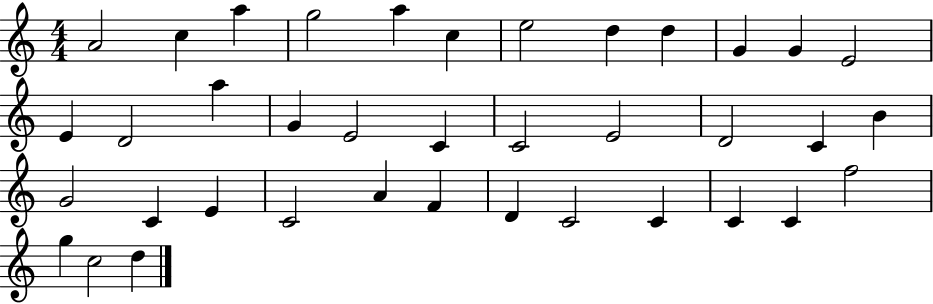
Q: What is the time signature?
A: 4/4